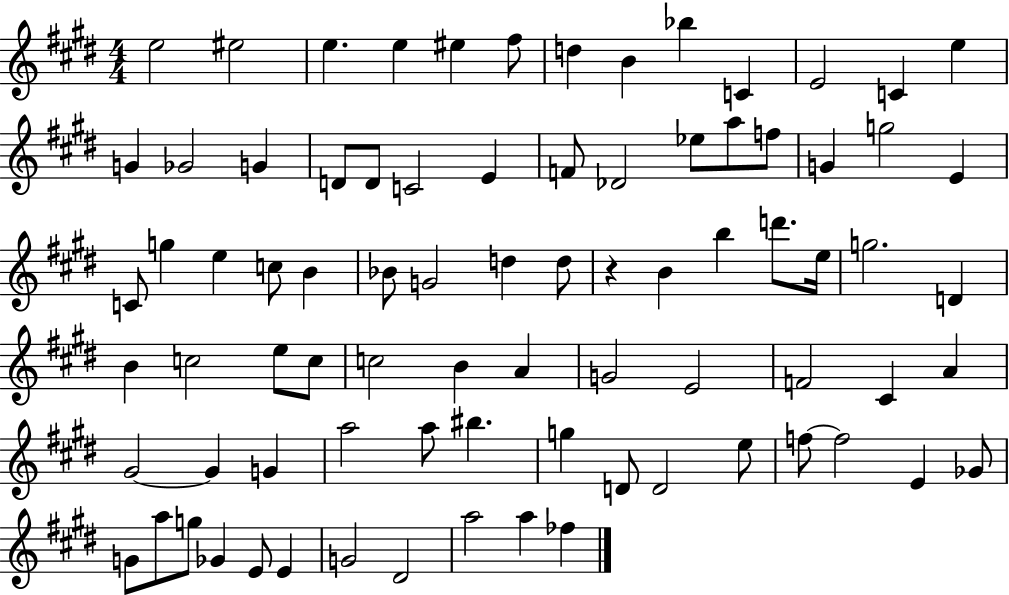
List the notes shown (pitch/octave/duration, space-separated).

E5/h E#5/h E5/q. E5/q E#5/q F#5/e D5/q B4/q Bb5/q C4/q E4/h C4/q E5/q G4/q Gb4/h G4/q D4/e D4/e C4/h E4/q F4/e Db4/h Eb5/e A5/e F5/e G4/q G5/h E4/q C4/e G5/q E5/q C5/e B4/q Bb4/e G4/h D5/q D5/e R/q B4/q B5/q D6/e. E5/s G5/h. D4/q B4/q C5/h E5/e C5/e C5/h B4/q A4/q G4/h E4/h F4/h C#4/q A4/q G#4/h G#4/q G4/q A5/h A5/e B#5/q. G5/q D4/e D4/h E5/e F5/e F5/h E4/q Gb4/e G4/e A5/e G5/e Gb4/q E4/e E4/q G4/h D#4/h A5/h A5/q Fb5/q